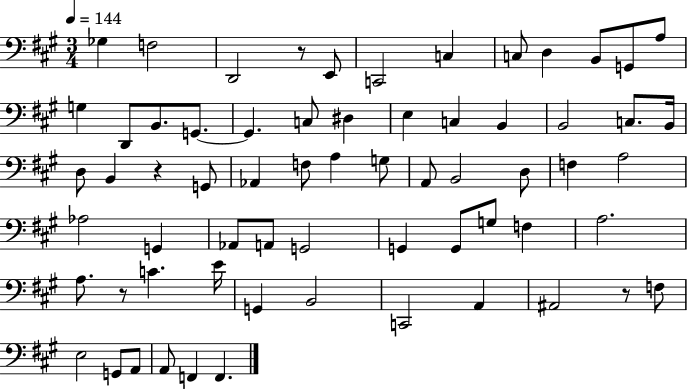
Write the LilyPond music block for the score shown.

{
  \clef bass
  \numericTimeSignature
  \time 3/4
  \key a \major
  \tempo 4 = 144
  ges4 f2 | d,2 r8 e,8 | c,2 c4 | c8 d4 b,8 g,8 a8 | \break g4 d,8 b,8. g,8.~ | g,4. c8 dis4 | e4 c4 b,4 | b,2 c8. b,16 | \break d8 b,4 r4 g,8 | aes,4 f8 a4 g8 | a,8 b,2 d8 | f4 a2 | \break aes2 g,4 | aes,8 a,8 g,2 | g,4 g,8 g8 f4 | a2. | \break a8. r8 c'4. e'16 | g,4 b,2 | c,2 a,4 | ais,2 r8 f8 | \break e2 g,8 a,8 | a,8 f,4 f,4. | \bar "|."
}